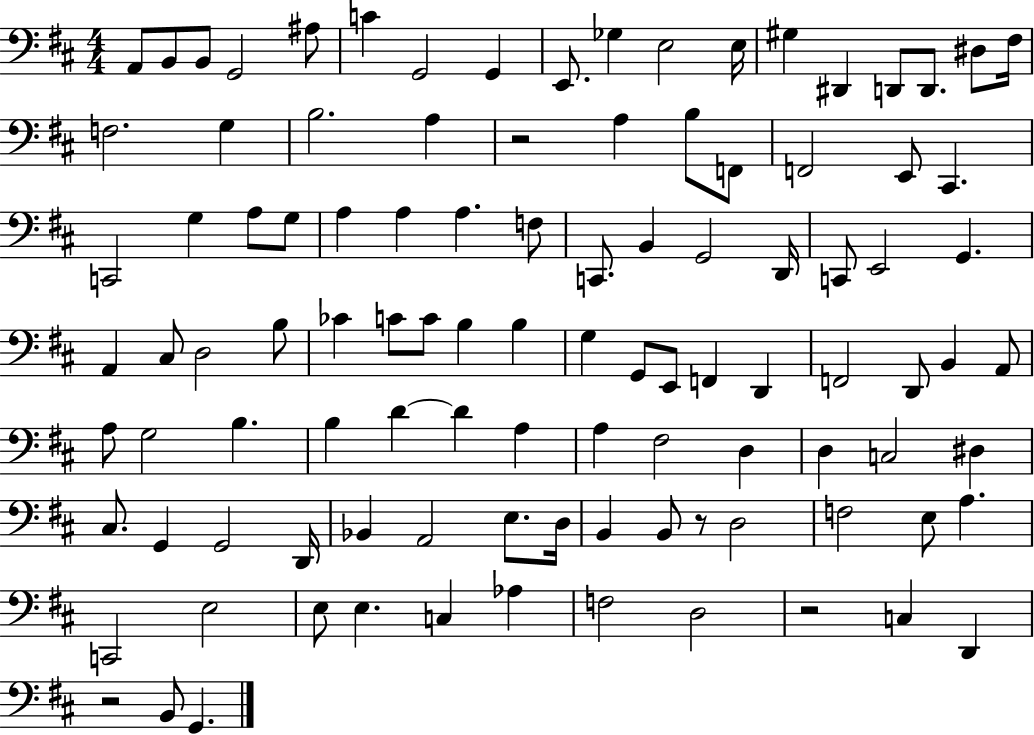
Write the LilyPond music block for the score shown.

{
  \clef bass
  \numericTimeSignature
  \time 4/4
  \key d \major
  a,8 b,8 b,8 g,2 ais8 | c'4 g,2 g,4 | e,8. ges4 e2 e16 | gis4 dis,4 d,8 d,8. dis8 fis16 | \break f2. g4 | b2. a4 | r2 a4 b8 f,8 | f,2 e,8 cis,4. | \break c,2 g4 a8 g8 | a4 a4 a4. f8 | c,8. b,4 g,2 d,16 | c,8 e,2 g,4. | \break a,4 cis8 d2 b8 | ces'4 c'8 c'8 b4 b4 | g4 g,8 e,8 f,4 d,4 | f,2 d,8 b,4 a,8 | \break a8 g2 b4. | b4 d'4~ d'4 a4 | a4 fis2 d4 | d4 c2 dis4 | \break cis8. g,4 g,2 d,16 | bes,4 a,2 e8. d16 | b,4 b,8 r8 d2 | f2 e8 a4. | \break c,2 e2 | e8 e4. c4 aes4 | f2 d2 | r2 c4 d,4 | \break r2 b,8 g,4. | \bar "|."
}